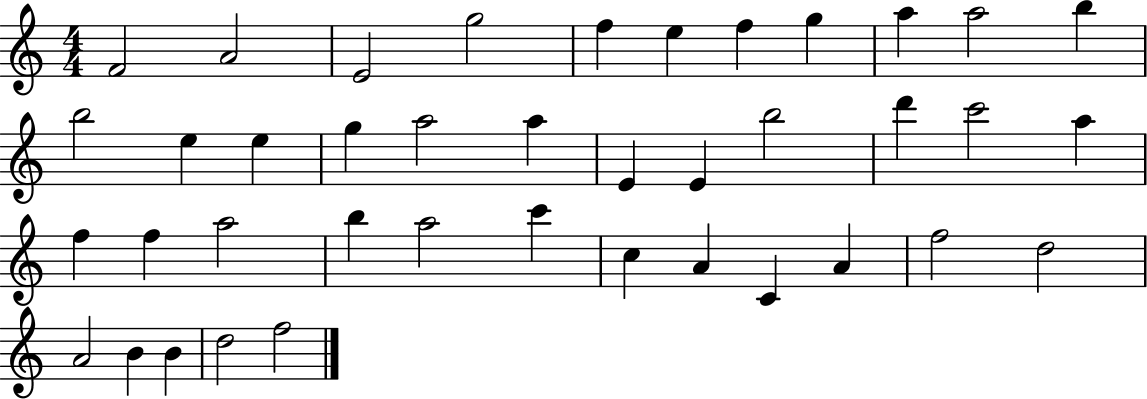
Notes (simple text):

F4/h A4/h E4/h G5/h F5/q E5/q F5/q G5/q A5/q A5/h B5/q B5/h E5/q E5/q G5/q A5/h A5/q E4/q E4/q B5/h D6/q C6/h A5/q F5/q F5/q A5/h B5/q A5/h C6/q C5/q A4/q C4/q A4/q F5/h D5/h A4/h B4/q B4/q D5/h F5/h